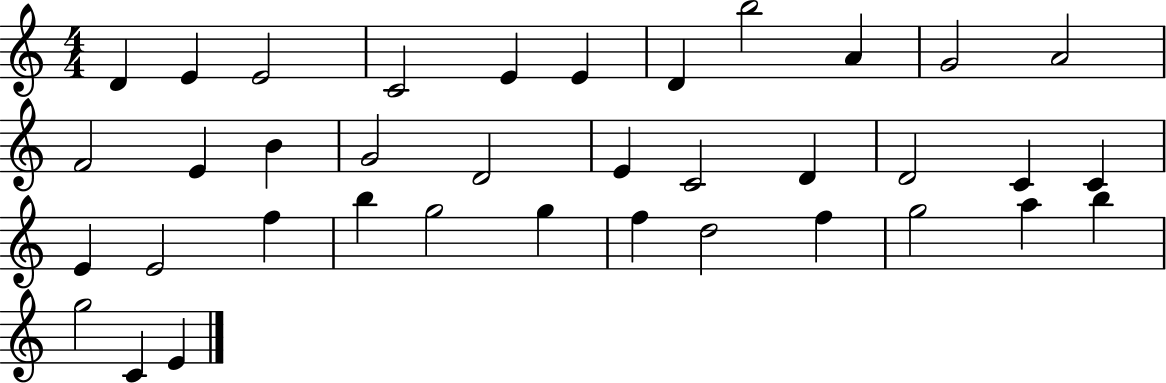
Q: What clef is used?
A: treble